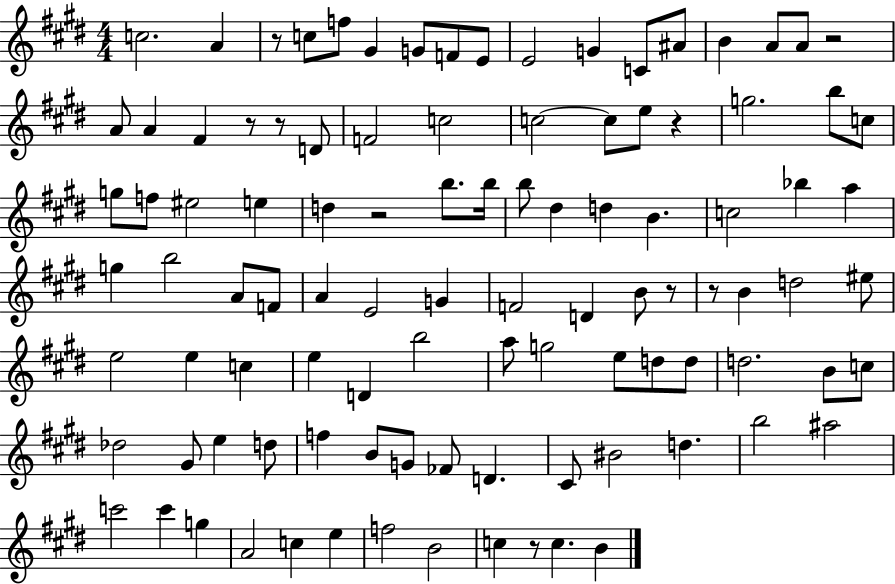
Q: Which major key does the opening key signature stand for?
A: E major